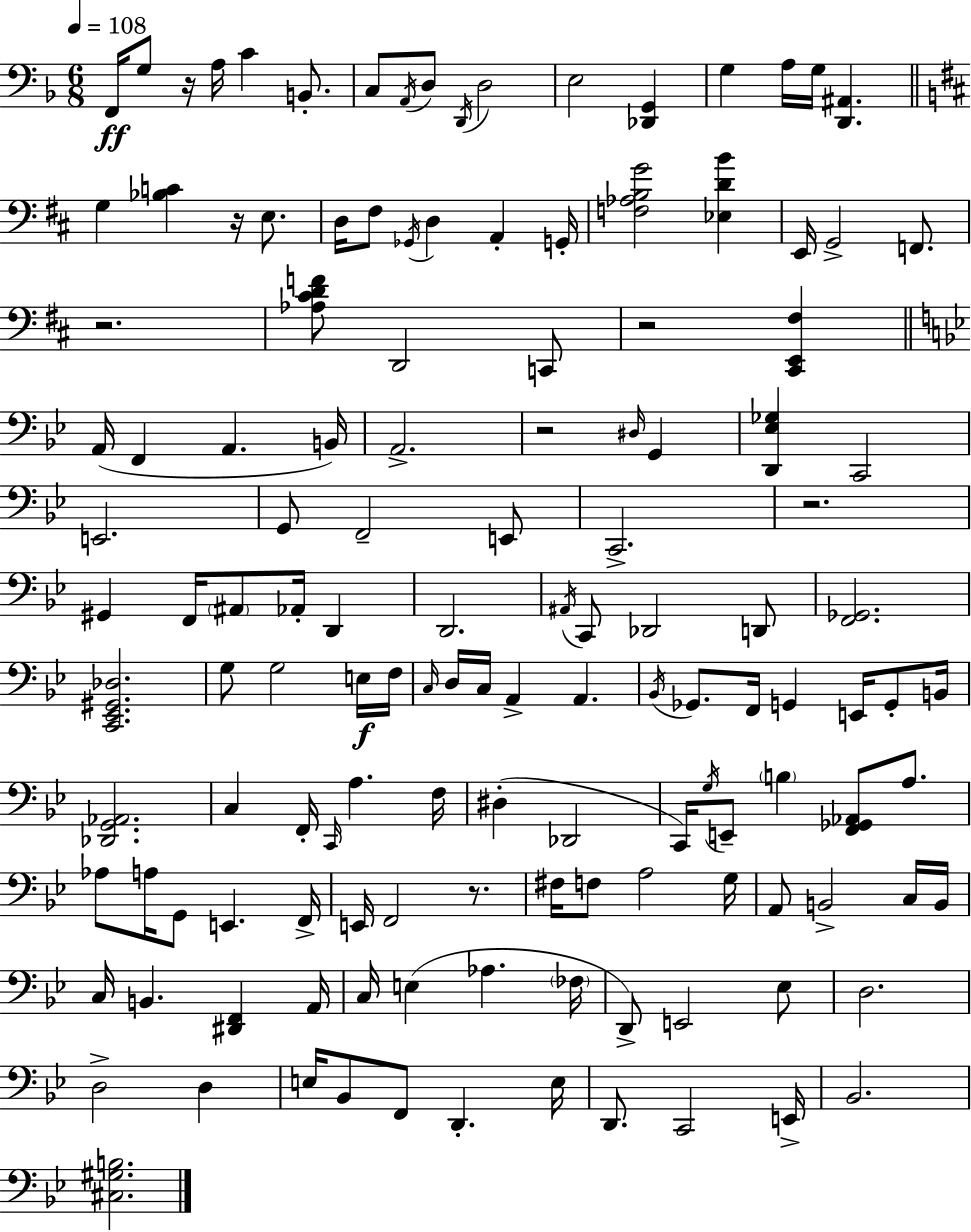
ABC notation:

X:1
T:
M:6/8
L:1/8
Q:1/4=108
K:F clef=bass
!ff!F,,/2 G, z/2 A,/2 C2 .=B,,3/2 | C, {/A,,/2} D, {/D,,/2} D,4 | E,4 [_D,,G,,]2 | G,2 A,/2 G,/2 [D,,^A,,]3 ||
K:D clef=bass
G,2 [_B,=C]2 z/2 E,3/2 | D,/2 F, {/_G,,/2} D,2 .A,,2 .=G,,/2 | [=F,_A,B,G]4 [_E,DB]2 | E,,/2 !accent!G,,4 =F,,3/2 |
z6 | [_A,CD=F] D,,4 =C,, | z4 [C,,E,,F,]2 ||
K:Gm clef=bass
(A,,/2 F,,2 A,,3 =B,,/2) | !accent!A,,6 | z4 {^D,/2} G,,2 | [D,,E,_G,]2 C,,4 |
=E,,6 | G,, !tenuto!F,,4 =E,, | !accent!C,,6 | z6 |
^G,,2 F,,/2 ^A,, ._A,,/2 D,,2 | D,,6 | {/^A,,/2} C,, _D,,4 =D,, | [F,,_G,,]6 |
[C,,E,,^G,,_D,]6 | G, G,4 !f!=E,/2 F,/2 | {C,/2} D,/2 C,/2 !accent!A,,2 A,,3 | {/B,,/2} _G,,3/2 F,,/2 =G,,2 =E,,/2 .=G,, =B,,/2 |
[_D,,G,,_A,,]6 | C,2 .F,,/2 {C,,/2} A,3 F,/2 | (.^D,2 _D,,4 | C,,/2) {/G,/2} !tenuto!=E,, =B,2 [F,,_G,,_A,,] =A,3/2 |
_A, =A,/2 G,, =E,,3 !accent!F,,/2 | =E,,/2 F,,4 z3/2 | ^F,/2 =F, A,4 G,/2 | A,, !accent!=B,,4 C,/2 =B,,/2 |
C,/2 =B,,3 [^D,,F,,]2 A,,/2 | C,/2 (=E,2 _A,3 _F,/2 | !accent!D,,) =E,,4 _E, | D,6 |
!accent!D,4 D,2 | =E,/2 B,, F,, .D,,3 =E,/2 | D,,3/2 C,,4 !accent!=E,,/2 | B,,6 |
[^C,^G,=B,]6 |]